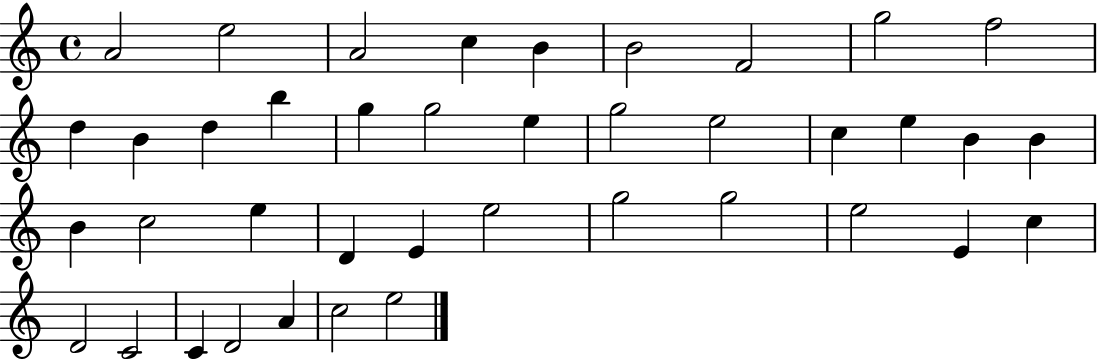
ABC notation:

X:1
T:
M:C
L:1/8
K:C
A4 e4 | A4 c2 B2 | B4 F4 | g4 f4 |
d2 B2 d2 b2 | g2 g4 e2 | g4 e4 | c2 e2 B2 B2 |
B2 c4 e2 | D2 E2 e4 | g4 g4 | e4 E2 c2 |
D4 C4 | C2 D4 A2 | c4 e4 |]